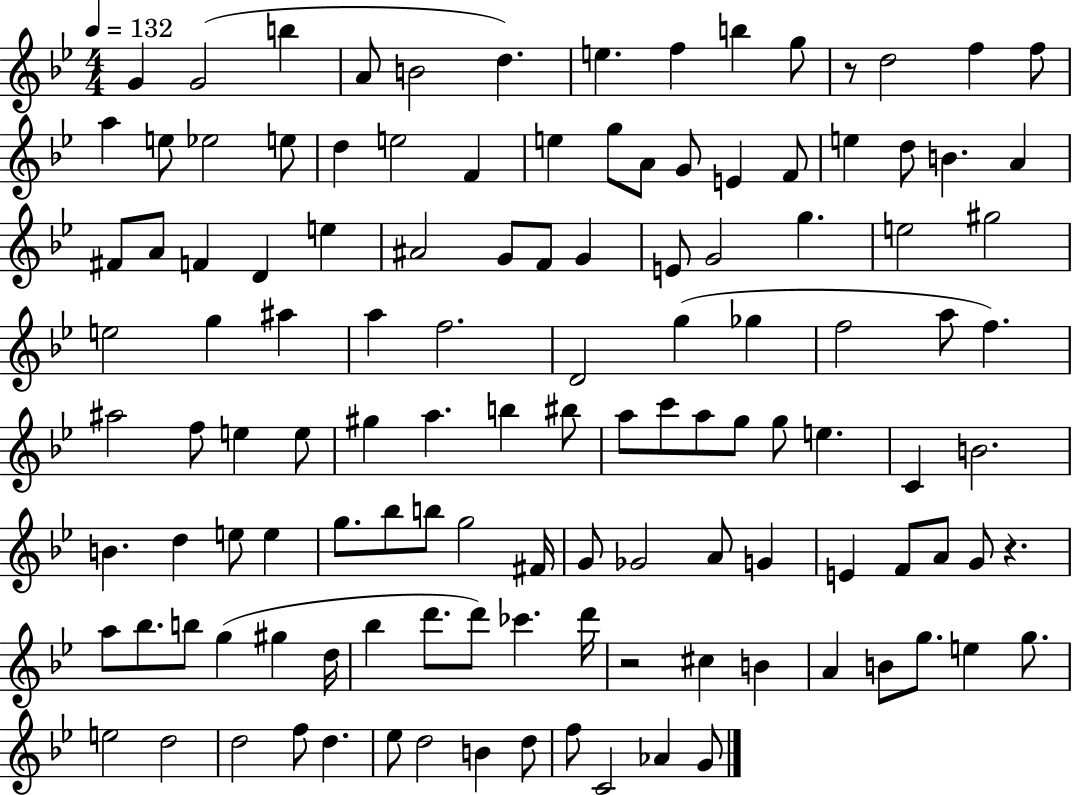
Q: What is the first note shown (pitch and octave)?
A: G4